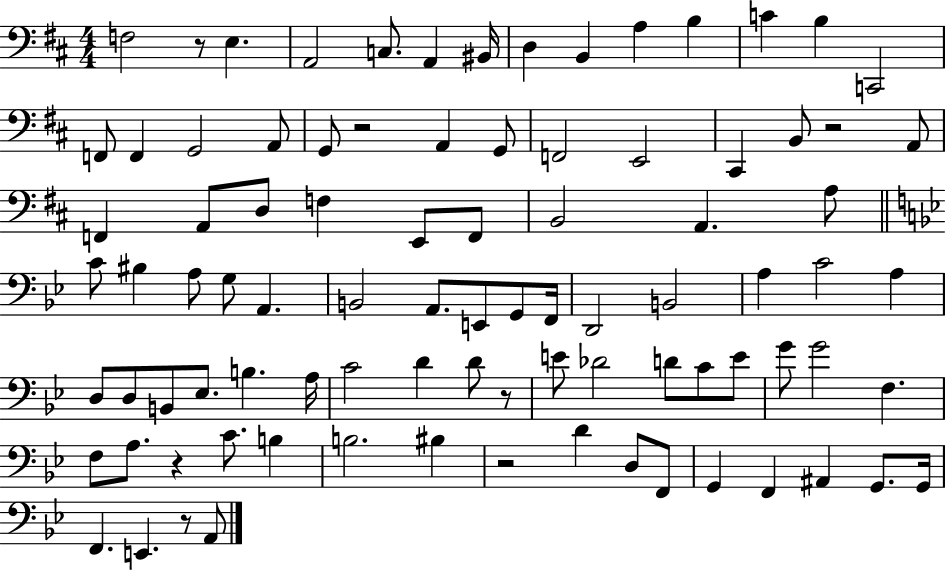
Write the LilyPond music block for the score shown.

{
  \clef bass
  \numericTimeSignature
  \time 4/4
  \key d \major
  f2 r8 e4. | a,2 c8. a,4 bis,16 | d4 b,4 a4 b4 | c'4 b4 c,2 | \break f,8 f,4 g,2 a,8 | g,8 r2 a,4 g,8 | f,2 e,2 | cis,4 b,8 r2 a,8 | \break f,4 a,8 d8 f4 e,8 f,8 | b,2 a,4. a8 | \bar "||" \break \key bes \major c'8 bis4 a8 g8 a,4. | b,2 a,8. e,8 g,8 f,16 | d,2 b,2 | a4 c'2 a4 | \break d8 d8 b,8 ees8. b4. a16 | c'2 d'4 d'8 r8 | e'8 des'2 d'8 c'8 e'8 | g'8 g'2 f4. | \break f8 a8. r4 c'8. b4 | b2. bis4 | r2 d'4 d8 f,8 | g,4 f,4 ais,4 g,8. g,16 | \break f,4. e,4. r8 a,8 | \bar "|."
}